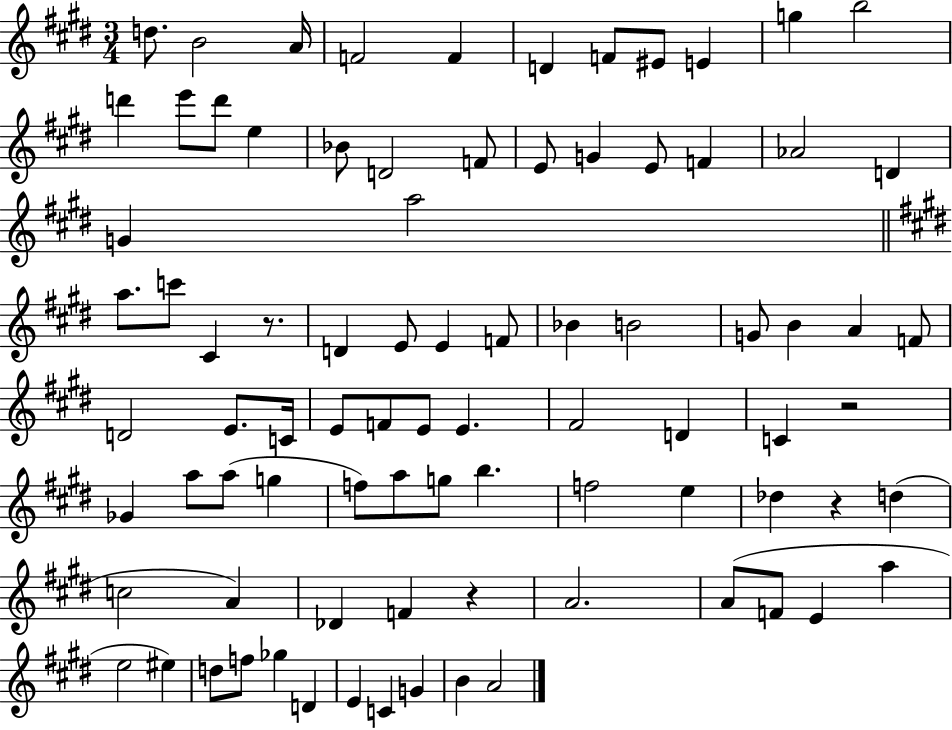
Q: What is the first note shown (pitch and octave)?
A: D5